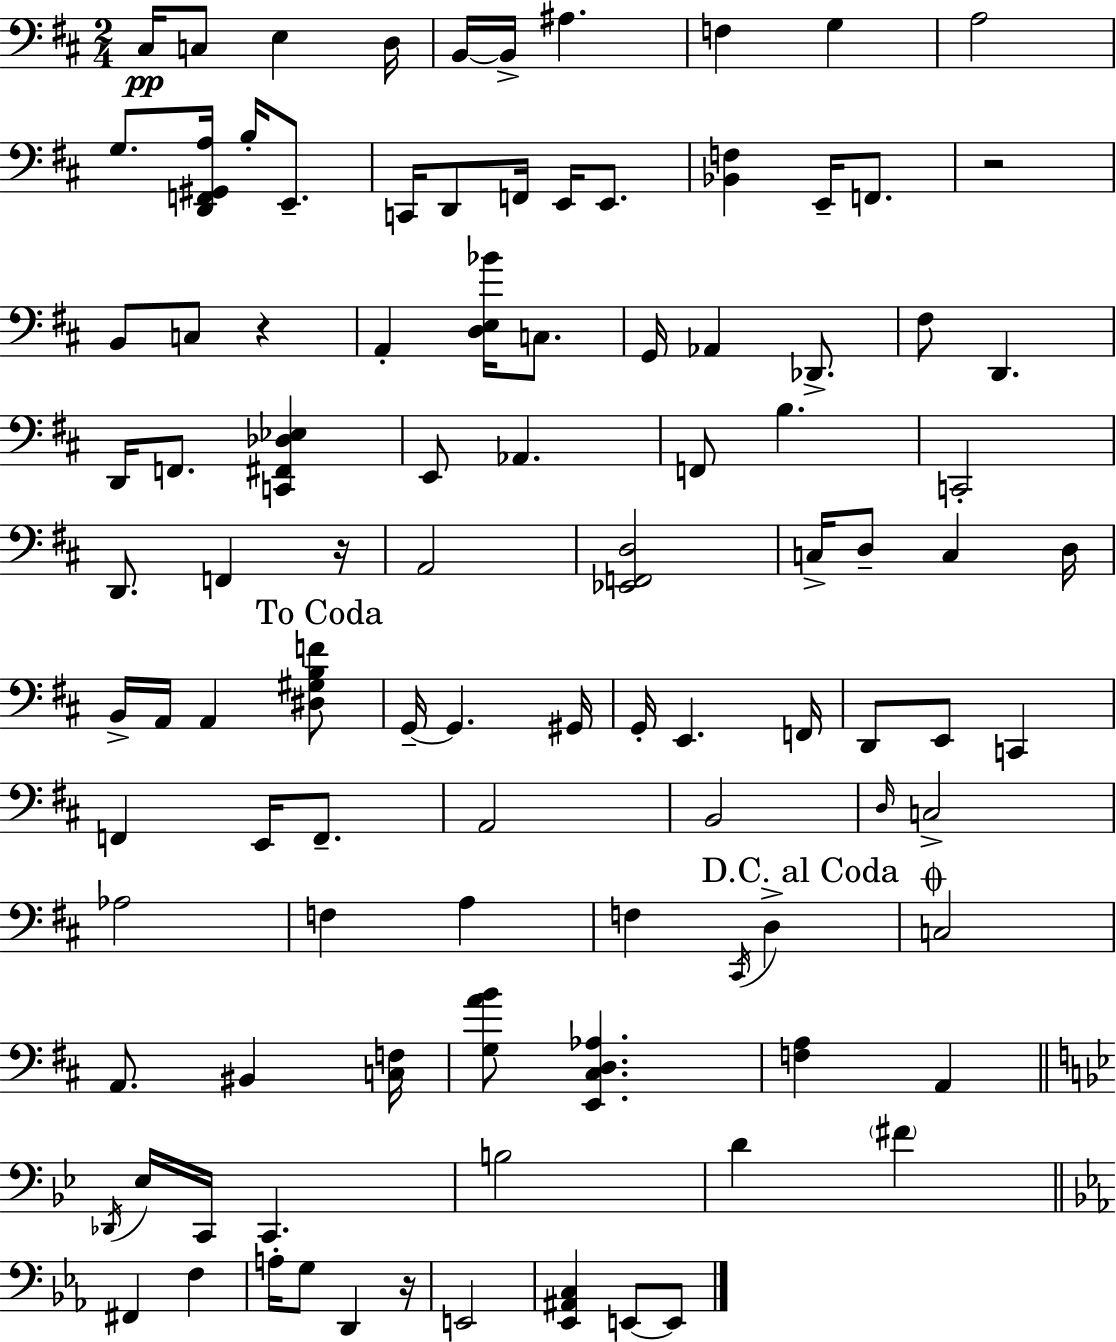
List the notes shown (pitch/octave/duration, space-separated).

C#3/s C3/e E3/q D3/s B2/s B2/s A#3/q. F3/q G3/q A3/h G3/e. [D2,F2,G#2,A3]/s B3/s E2/e. C2/s D2/e F2/s E2/s E2/e. [Bb2,F3]/q E2/s F2/e. R/h B2/e C3/e R/q A2/q [D3,E3,Bb4]/s C3/e. G2/s Ab2/q Db2/e. F#3/e D2/q. D2/s F2/e. [C2,F#2,Db3,Eb3]/q E2/e Ab2/q. F2/e B3/q. C2/h D2/e. F2/q R/s A2/h [Eb2,F2,D3]/h C3/s D3/e C3/q D3/s B2/s A2/s A2/q [D#3,G#3,B3,F4]/e G2/s G2/q. G#2/s G2/s E2/q. F2/s D2/e E2/e C2/q F2/q E2/s F2/e. A2/h B2/h {D3/s} C3/h Ab3/h F3/q A3/q F3/q {C#2/s} D3/q C3/h A2/e. B#2/q [C3,F3]/s [G3,A4,B4]/e [E2,C#3,D3,Ab3]/q. [F3,A3]/q A2/q {Db2/s} Eb3/s C2/s C2/q. B3/h D4/q F#4/q F#2/q F3/q A3/s G3/e D2/q R/s E2/h [Eb2,A#2,C3]/q E2/e E2/e